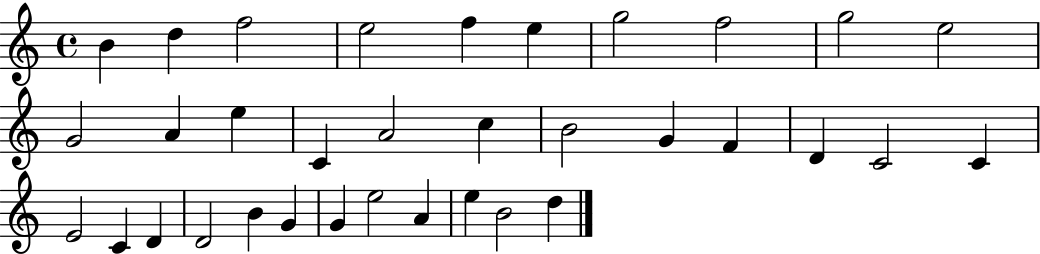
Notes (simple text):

B4/q D5/q F5/h E5/h F5/q E5/q G5/h F5/h G5/h E5/h G4/h A4/q E5/q C4/q A4/h C5/q B4/h G4/q F4/q D4/q C4/h C4/q E4/h C4/q D4/q D4/h B4/q G4/q G4/q E5/h A4/q E5/q B4/h D5/q